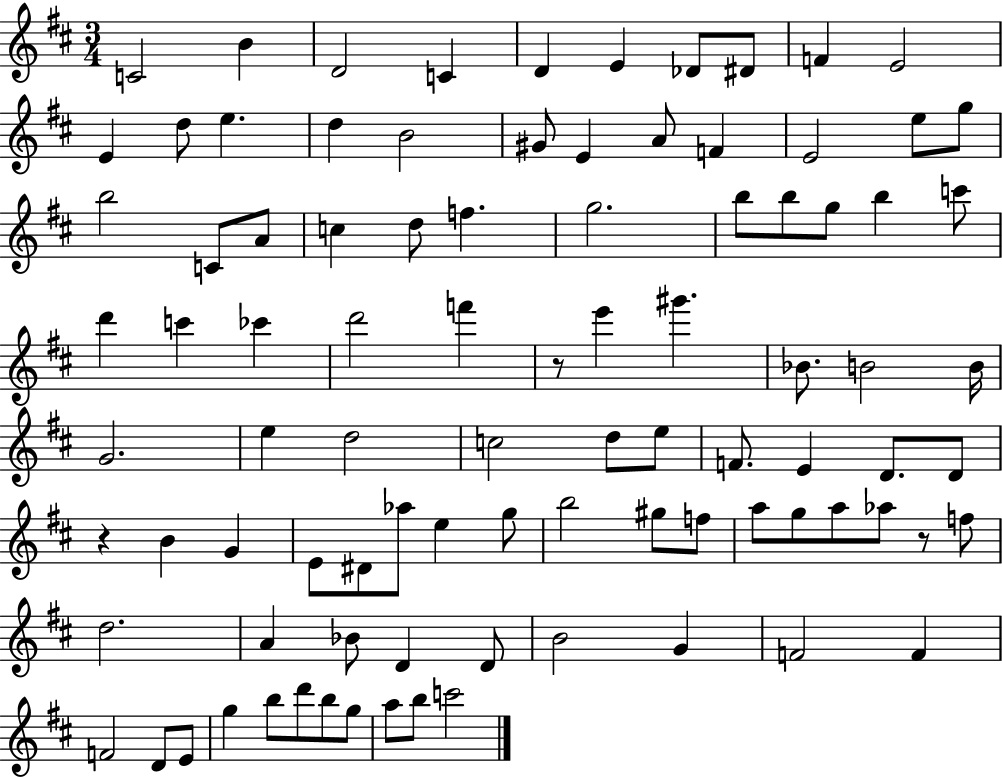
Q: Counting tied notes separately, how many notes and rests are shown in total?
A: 92